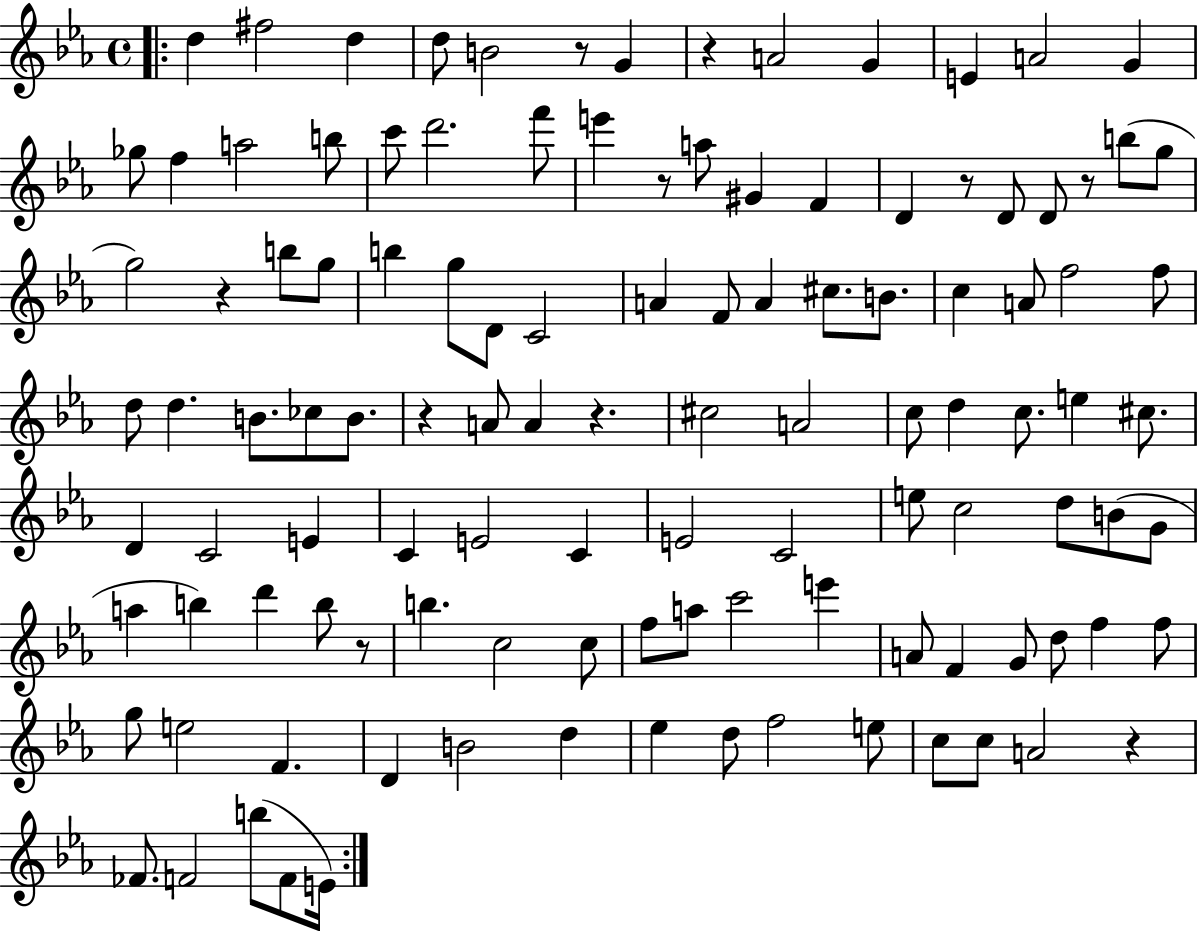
{
  \clef treble
  \time 4/4
  \defaultTimeSignature
  \key ees \major
  \repeat volta 2 { \bar ".|:" d''4 fis''2 d''4 | d''8 b'2 r8 g'4 | r4 a'2 g'4 | e'4 a'2 g'4 | \break ges''8 f''4 a''2 b''8 | c'''8 d'''2. f'''8 | e'''4 r8 a''8 gis'4 f'4 | d'4 r8 d'8 d'8 r8 b''8( g''8 | \break g''2) r4 b''8 g''8 | b''4 g''8 d'8 c'2 | a'4 f'8 a'4 cis''8. b'8. | c''4 a'8 f''2 f''8 | \break d''8 d''4. b'8. ces''8 b'8. | r4 a'8 a'4 r4. | cis''2 a'2 | c''8 d''4 c''8. e''4 cis''8. | \break d'4 c'2 e'4 | c'4 e'2 c'4 | e'2 c'2 | e''8 c''2 d''8 b'8( g'8 | \break a''4 b''4) d'''4 b''8 r8 | b''4. c''2 c''8 | f''8 a''8 c'''2 e'''4 | a'8 f'4 g'8 d''8 f''4 f''8 | \break g''8 e''2 f'4. | d'4 b'2 d''4 | ees''4 d''8 f''2 e''8 | c''8 c''8 a'2 r4 | \break fes'8. f'2 b''8( f'8 e'16) | }
}